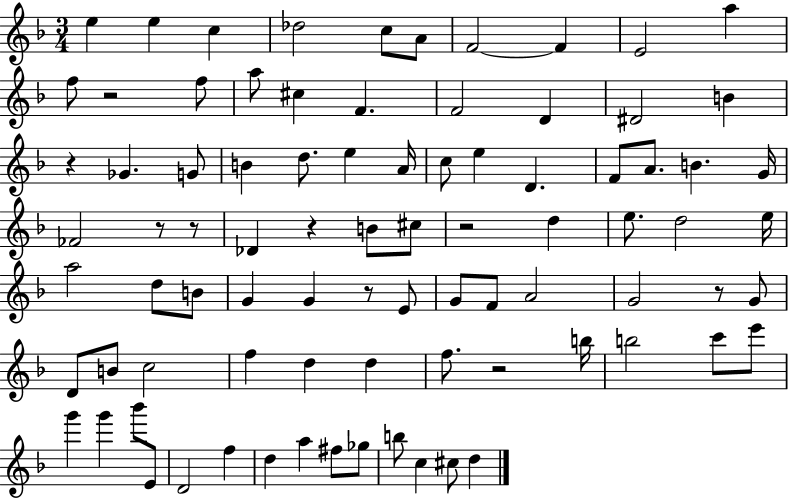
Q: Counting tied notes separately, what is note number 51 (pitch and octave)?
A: G4